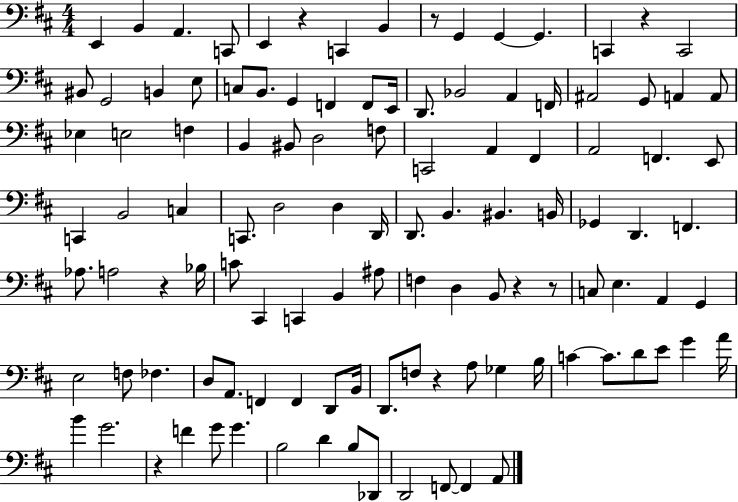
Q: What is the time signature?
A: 4/4